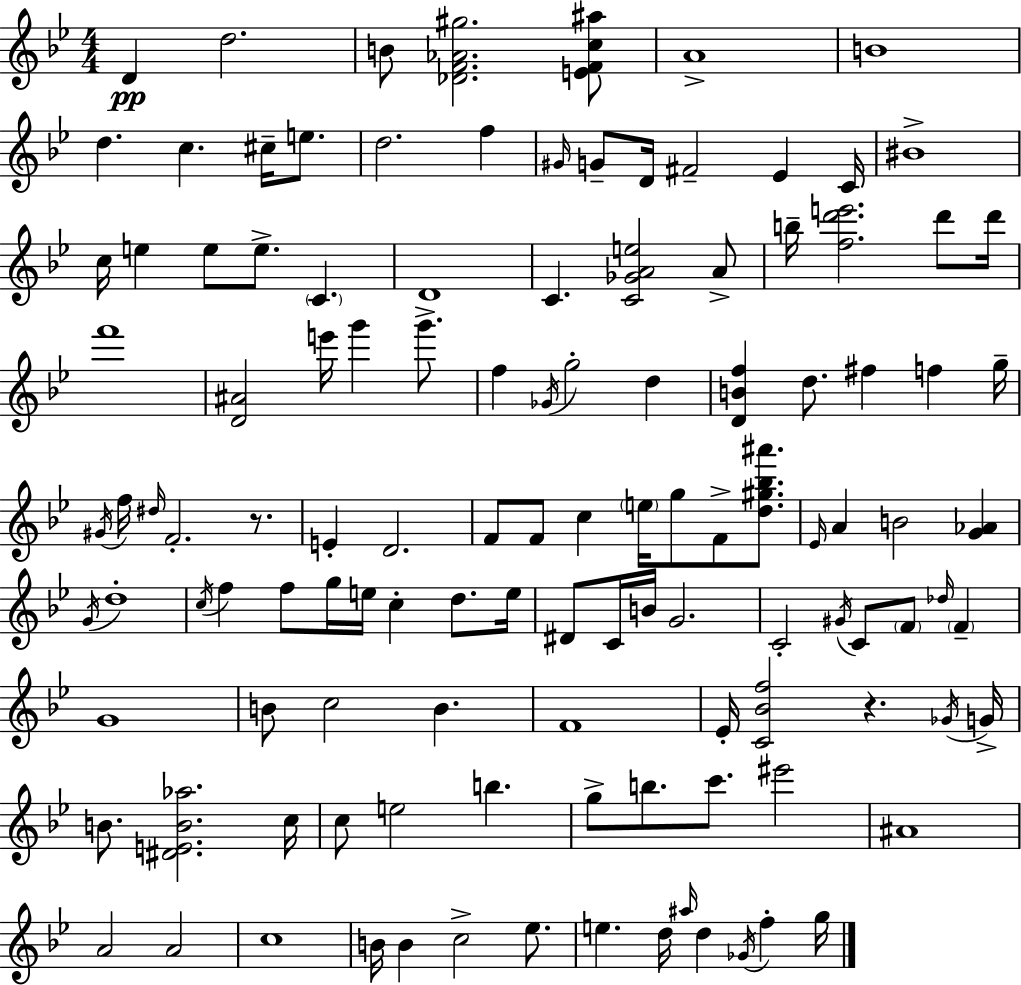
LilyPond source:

{
  \clef treble
  \numericTimeSignature
  \time 4/4
  \key g \minor
  d'4\pp d''2. | b'8 <des' f' aes' gis''>2. <e' f' c'' ais''>8 | a'1-> | b'1 | \break d''4. c''4. cis''16-- e''8. | d''2. f''4 | \grace { gis'16 } g'8-- d'16 fis'2-- ees'4 c'16 | bis'1-> | \break c''16 e''4 e''8 e''8.-> \parenthesize c'4. | d'1 | c'4. <c' ges' a' e''>2 a'8-> | b''16-- <f'' d''' e'''>2. d'''8 d'''16 | \break f'''1 | <d' ais'>2 e'''16 g'''4 g'''8.-> | f''4 \acciaccatura { ges'16 } g''2-. d''4 | <d' b' f''>4 d''8. fis''4 f''4 g''16-- | \break \acciaccatura { gis'16 } f''16 \grace { dis''16 } f'2.-. r8. | e'4-. d'2. | f'8 f'8 c''4 \parenthesize e''16 g''8 f'8-> <d'' gis'' bes'' ais'''>8. | \grace { ees'16 } a'4 b'2 <g' aes'>4 | \break \acciaccatura { g'16 } d''1-. | \acciaccatura { c''16 } f''4 f''8 g''16 e''16 c''4-. d''8. e''16 | dis'8 c'16 b'16 g'2. | c'2-. \acciaccatura { gis'16 } c'8 \parenthesize f'8 \grace { des''16 } \parenthesize f'4-- | \break g'1 | b'8 c''2 b'4. | f'1 | ees'16-. <c' bes' f''>2 r4. \acciaccatura { ges'16 } g'16-> | \break b'8. <dis' e' b' aes''>2. c''16 | c''8 e''2 b''4. | g''8-> b''8. c'''8. eis'''2 | ais'1 | \break a'2 a'2 | c''1 | b'16 b'4 c''2-> ees''8. | e''4. d''16 \grace { ais''16 } d''4 \acciaccatura { ges'16 } f''4-. g''16 | \break \bar "|."
}